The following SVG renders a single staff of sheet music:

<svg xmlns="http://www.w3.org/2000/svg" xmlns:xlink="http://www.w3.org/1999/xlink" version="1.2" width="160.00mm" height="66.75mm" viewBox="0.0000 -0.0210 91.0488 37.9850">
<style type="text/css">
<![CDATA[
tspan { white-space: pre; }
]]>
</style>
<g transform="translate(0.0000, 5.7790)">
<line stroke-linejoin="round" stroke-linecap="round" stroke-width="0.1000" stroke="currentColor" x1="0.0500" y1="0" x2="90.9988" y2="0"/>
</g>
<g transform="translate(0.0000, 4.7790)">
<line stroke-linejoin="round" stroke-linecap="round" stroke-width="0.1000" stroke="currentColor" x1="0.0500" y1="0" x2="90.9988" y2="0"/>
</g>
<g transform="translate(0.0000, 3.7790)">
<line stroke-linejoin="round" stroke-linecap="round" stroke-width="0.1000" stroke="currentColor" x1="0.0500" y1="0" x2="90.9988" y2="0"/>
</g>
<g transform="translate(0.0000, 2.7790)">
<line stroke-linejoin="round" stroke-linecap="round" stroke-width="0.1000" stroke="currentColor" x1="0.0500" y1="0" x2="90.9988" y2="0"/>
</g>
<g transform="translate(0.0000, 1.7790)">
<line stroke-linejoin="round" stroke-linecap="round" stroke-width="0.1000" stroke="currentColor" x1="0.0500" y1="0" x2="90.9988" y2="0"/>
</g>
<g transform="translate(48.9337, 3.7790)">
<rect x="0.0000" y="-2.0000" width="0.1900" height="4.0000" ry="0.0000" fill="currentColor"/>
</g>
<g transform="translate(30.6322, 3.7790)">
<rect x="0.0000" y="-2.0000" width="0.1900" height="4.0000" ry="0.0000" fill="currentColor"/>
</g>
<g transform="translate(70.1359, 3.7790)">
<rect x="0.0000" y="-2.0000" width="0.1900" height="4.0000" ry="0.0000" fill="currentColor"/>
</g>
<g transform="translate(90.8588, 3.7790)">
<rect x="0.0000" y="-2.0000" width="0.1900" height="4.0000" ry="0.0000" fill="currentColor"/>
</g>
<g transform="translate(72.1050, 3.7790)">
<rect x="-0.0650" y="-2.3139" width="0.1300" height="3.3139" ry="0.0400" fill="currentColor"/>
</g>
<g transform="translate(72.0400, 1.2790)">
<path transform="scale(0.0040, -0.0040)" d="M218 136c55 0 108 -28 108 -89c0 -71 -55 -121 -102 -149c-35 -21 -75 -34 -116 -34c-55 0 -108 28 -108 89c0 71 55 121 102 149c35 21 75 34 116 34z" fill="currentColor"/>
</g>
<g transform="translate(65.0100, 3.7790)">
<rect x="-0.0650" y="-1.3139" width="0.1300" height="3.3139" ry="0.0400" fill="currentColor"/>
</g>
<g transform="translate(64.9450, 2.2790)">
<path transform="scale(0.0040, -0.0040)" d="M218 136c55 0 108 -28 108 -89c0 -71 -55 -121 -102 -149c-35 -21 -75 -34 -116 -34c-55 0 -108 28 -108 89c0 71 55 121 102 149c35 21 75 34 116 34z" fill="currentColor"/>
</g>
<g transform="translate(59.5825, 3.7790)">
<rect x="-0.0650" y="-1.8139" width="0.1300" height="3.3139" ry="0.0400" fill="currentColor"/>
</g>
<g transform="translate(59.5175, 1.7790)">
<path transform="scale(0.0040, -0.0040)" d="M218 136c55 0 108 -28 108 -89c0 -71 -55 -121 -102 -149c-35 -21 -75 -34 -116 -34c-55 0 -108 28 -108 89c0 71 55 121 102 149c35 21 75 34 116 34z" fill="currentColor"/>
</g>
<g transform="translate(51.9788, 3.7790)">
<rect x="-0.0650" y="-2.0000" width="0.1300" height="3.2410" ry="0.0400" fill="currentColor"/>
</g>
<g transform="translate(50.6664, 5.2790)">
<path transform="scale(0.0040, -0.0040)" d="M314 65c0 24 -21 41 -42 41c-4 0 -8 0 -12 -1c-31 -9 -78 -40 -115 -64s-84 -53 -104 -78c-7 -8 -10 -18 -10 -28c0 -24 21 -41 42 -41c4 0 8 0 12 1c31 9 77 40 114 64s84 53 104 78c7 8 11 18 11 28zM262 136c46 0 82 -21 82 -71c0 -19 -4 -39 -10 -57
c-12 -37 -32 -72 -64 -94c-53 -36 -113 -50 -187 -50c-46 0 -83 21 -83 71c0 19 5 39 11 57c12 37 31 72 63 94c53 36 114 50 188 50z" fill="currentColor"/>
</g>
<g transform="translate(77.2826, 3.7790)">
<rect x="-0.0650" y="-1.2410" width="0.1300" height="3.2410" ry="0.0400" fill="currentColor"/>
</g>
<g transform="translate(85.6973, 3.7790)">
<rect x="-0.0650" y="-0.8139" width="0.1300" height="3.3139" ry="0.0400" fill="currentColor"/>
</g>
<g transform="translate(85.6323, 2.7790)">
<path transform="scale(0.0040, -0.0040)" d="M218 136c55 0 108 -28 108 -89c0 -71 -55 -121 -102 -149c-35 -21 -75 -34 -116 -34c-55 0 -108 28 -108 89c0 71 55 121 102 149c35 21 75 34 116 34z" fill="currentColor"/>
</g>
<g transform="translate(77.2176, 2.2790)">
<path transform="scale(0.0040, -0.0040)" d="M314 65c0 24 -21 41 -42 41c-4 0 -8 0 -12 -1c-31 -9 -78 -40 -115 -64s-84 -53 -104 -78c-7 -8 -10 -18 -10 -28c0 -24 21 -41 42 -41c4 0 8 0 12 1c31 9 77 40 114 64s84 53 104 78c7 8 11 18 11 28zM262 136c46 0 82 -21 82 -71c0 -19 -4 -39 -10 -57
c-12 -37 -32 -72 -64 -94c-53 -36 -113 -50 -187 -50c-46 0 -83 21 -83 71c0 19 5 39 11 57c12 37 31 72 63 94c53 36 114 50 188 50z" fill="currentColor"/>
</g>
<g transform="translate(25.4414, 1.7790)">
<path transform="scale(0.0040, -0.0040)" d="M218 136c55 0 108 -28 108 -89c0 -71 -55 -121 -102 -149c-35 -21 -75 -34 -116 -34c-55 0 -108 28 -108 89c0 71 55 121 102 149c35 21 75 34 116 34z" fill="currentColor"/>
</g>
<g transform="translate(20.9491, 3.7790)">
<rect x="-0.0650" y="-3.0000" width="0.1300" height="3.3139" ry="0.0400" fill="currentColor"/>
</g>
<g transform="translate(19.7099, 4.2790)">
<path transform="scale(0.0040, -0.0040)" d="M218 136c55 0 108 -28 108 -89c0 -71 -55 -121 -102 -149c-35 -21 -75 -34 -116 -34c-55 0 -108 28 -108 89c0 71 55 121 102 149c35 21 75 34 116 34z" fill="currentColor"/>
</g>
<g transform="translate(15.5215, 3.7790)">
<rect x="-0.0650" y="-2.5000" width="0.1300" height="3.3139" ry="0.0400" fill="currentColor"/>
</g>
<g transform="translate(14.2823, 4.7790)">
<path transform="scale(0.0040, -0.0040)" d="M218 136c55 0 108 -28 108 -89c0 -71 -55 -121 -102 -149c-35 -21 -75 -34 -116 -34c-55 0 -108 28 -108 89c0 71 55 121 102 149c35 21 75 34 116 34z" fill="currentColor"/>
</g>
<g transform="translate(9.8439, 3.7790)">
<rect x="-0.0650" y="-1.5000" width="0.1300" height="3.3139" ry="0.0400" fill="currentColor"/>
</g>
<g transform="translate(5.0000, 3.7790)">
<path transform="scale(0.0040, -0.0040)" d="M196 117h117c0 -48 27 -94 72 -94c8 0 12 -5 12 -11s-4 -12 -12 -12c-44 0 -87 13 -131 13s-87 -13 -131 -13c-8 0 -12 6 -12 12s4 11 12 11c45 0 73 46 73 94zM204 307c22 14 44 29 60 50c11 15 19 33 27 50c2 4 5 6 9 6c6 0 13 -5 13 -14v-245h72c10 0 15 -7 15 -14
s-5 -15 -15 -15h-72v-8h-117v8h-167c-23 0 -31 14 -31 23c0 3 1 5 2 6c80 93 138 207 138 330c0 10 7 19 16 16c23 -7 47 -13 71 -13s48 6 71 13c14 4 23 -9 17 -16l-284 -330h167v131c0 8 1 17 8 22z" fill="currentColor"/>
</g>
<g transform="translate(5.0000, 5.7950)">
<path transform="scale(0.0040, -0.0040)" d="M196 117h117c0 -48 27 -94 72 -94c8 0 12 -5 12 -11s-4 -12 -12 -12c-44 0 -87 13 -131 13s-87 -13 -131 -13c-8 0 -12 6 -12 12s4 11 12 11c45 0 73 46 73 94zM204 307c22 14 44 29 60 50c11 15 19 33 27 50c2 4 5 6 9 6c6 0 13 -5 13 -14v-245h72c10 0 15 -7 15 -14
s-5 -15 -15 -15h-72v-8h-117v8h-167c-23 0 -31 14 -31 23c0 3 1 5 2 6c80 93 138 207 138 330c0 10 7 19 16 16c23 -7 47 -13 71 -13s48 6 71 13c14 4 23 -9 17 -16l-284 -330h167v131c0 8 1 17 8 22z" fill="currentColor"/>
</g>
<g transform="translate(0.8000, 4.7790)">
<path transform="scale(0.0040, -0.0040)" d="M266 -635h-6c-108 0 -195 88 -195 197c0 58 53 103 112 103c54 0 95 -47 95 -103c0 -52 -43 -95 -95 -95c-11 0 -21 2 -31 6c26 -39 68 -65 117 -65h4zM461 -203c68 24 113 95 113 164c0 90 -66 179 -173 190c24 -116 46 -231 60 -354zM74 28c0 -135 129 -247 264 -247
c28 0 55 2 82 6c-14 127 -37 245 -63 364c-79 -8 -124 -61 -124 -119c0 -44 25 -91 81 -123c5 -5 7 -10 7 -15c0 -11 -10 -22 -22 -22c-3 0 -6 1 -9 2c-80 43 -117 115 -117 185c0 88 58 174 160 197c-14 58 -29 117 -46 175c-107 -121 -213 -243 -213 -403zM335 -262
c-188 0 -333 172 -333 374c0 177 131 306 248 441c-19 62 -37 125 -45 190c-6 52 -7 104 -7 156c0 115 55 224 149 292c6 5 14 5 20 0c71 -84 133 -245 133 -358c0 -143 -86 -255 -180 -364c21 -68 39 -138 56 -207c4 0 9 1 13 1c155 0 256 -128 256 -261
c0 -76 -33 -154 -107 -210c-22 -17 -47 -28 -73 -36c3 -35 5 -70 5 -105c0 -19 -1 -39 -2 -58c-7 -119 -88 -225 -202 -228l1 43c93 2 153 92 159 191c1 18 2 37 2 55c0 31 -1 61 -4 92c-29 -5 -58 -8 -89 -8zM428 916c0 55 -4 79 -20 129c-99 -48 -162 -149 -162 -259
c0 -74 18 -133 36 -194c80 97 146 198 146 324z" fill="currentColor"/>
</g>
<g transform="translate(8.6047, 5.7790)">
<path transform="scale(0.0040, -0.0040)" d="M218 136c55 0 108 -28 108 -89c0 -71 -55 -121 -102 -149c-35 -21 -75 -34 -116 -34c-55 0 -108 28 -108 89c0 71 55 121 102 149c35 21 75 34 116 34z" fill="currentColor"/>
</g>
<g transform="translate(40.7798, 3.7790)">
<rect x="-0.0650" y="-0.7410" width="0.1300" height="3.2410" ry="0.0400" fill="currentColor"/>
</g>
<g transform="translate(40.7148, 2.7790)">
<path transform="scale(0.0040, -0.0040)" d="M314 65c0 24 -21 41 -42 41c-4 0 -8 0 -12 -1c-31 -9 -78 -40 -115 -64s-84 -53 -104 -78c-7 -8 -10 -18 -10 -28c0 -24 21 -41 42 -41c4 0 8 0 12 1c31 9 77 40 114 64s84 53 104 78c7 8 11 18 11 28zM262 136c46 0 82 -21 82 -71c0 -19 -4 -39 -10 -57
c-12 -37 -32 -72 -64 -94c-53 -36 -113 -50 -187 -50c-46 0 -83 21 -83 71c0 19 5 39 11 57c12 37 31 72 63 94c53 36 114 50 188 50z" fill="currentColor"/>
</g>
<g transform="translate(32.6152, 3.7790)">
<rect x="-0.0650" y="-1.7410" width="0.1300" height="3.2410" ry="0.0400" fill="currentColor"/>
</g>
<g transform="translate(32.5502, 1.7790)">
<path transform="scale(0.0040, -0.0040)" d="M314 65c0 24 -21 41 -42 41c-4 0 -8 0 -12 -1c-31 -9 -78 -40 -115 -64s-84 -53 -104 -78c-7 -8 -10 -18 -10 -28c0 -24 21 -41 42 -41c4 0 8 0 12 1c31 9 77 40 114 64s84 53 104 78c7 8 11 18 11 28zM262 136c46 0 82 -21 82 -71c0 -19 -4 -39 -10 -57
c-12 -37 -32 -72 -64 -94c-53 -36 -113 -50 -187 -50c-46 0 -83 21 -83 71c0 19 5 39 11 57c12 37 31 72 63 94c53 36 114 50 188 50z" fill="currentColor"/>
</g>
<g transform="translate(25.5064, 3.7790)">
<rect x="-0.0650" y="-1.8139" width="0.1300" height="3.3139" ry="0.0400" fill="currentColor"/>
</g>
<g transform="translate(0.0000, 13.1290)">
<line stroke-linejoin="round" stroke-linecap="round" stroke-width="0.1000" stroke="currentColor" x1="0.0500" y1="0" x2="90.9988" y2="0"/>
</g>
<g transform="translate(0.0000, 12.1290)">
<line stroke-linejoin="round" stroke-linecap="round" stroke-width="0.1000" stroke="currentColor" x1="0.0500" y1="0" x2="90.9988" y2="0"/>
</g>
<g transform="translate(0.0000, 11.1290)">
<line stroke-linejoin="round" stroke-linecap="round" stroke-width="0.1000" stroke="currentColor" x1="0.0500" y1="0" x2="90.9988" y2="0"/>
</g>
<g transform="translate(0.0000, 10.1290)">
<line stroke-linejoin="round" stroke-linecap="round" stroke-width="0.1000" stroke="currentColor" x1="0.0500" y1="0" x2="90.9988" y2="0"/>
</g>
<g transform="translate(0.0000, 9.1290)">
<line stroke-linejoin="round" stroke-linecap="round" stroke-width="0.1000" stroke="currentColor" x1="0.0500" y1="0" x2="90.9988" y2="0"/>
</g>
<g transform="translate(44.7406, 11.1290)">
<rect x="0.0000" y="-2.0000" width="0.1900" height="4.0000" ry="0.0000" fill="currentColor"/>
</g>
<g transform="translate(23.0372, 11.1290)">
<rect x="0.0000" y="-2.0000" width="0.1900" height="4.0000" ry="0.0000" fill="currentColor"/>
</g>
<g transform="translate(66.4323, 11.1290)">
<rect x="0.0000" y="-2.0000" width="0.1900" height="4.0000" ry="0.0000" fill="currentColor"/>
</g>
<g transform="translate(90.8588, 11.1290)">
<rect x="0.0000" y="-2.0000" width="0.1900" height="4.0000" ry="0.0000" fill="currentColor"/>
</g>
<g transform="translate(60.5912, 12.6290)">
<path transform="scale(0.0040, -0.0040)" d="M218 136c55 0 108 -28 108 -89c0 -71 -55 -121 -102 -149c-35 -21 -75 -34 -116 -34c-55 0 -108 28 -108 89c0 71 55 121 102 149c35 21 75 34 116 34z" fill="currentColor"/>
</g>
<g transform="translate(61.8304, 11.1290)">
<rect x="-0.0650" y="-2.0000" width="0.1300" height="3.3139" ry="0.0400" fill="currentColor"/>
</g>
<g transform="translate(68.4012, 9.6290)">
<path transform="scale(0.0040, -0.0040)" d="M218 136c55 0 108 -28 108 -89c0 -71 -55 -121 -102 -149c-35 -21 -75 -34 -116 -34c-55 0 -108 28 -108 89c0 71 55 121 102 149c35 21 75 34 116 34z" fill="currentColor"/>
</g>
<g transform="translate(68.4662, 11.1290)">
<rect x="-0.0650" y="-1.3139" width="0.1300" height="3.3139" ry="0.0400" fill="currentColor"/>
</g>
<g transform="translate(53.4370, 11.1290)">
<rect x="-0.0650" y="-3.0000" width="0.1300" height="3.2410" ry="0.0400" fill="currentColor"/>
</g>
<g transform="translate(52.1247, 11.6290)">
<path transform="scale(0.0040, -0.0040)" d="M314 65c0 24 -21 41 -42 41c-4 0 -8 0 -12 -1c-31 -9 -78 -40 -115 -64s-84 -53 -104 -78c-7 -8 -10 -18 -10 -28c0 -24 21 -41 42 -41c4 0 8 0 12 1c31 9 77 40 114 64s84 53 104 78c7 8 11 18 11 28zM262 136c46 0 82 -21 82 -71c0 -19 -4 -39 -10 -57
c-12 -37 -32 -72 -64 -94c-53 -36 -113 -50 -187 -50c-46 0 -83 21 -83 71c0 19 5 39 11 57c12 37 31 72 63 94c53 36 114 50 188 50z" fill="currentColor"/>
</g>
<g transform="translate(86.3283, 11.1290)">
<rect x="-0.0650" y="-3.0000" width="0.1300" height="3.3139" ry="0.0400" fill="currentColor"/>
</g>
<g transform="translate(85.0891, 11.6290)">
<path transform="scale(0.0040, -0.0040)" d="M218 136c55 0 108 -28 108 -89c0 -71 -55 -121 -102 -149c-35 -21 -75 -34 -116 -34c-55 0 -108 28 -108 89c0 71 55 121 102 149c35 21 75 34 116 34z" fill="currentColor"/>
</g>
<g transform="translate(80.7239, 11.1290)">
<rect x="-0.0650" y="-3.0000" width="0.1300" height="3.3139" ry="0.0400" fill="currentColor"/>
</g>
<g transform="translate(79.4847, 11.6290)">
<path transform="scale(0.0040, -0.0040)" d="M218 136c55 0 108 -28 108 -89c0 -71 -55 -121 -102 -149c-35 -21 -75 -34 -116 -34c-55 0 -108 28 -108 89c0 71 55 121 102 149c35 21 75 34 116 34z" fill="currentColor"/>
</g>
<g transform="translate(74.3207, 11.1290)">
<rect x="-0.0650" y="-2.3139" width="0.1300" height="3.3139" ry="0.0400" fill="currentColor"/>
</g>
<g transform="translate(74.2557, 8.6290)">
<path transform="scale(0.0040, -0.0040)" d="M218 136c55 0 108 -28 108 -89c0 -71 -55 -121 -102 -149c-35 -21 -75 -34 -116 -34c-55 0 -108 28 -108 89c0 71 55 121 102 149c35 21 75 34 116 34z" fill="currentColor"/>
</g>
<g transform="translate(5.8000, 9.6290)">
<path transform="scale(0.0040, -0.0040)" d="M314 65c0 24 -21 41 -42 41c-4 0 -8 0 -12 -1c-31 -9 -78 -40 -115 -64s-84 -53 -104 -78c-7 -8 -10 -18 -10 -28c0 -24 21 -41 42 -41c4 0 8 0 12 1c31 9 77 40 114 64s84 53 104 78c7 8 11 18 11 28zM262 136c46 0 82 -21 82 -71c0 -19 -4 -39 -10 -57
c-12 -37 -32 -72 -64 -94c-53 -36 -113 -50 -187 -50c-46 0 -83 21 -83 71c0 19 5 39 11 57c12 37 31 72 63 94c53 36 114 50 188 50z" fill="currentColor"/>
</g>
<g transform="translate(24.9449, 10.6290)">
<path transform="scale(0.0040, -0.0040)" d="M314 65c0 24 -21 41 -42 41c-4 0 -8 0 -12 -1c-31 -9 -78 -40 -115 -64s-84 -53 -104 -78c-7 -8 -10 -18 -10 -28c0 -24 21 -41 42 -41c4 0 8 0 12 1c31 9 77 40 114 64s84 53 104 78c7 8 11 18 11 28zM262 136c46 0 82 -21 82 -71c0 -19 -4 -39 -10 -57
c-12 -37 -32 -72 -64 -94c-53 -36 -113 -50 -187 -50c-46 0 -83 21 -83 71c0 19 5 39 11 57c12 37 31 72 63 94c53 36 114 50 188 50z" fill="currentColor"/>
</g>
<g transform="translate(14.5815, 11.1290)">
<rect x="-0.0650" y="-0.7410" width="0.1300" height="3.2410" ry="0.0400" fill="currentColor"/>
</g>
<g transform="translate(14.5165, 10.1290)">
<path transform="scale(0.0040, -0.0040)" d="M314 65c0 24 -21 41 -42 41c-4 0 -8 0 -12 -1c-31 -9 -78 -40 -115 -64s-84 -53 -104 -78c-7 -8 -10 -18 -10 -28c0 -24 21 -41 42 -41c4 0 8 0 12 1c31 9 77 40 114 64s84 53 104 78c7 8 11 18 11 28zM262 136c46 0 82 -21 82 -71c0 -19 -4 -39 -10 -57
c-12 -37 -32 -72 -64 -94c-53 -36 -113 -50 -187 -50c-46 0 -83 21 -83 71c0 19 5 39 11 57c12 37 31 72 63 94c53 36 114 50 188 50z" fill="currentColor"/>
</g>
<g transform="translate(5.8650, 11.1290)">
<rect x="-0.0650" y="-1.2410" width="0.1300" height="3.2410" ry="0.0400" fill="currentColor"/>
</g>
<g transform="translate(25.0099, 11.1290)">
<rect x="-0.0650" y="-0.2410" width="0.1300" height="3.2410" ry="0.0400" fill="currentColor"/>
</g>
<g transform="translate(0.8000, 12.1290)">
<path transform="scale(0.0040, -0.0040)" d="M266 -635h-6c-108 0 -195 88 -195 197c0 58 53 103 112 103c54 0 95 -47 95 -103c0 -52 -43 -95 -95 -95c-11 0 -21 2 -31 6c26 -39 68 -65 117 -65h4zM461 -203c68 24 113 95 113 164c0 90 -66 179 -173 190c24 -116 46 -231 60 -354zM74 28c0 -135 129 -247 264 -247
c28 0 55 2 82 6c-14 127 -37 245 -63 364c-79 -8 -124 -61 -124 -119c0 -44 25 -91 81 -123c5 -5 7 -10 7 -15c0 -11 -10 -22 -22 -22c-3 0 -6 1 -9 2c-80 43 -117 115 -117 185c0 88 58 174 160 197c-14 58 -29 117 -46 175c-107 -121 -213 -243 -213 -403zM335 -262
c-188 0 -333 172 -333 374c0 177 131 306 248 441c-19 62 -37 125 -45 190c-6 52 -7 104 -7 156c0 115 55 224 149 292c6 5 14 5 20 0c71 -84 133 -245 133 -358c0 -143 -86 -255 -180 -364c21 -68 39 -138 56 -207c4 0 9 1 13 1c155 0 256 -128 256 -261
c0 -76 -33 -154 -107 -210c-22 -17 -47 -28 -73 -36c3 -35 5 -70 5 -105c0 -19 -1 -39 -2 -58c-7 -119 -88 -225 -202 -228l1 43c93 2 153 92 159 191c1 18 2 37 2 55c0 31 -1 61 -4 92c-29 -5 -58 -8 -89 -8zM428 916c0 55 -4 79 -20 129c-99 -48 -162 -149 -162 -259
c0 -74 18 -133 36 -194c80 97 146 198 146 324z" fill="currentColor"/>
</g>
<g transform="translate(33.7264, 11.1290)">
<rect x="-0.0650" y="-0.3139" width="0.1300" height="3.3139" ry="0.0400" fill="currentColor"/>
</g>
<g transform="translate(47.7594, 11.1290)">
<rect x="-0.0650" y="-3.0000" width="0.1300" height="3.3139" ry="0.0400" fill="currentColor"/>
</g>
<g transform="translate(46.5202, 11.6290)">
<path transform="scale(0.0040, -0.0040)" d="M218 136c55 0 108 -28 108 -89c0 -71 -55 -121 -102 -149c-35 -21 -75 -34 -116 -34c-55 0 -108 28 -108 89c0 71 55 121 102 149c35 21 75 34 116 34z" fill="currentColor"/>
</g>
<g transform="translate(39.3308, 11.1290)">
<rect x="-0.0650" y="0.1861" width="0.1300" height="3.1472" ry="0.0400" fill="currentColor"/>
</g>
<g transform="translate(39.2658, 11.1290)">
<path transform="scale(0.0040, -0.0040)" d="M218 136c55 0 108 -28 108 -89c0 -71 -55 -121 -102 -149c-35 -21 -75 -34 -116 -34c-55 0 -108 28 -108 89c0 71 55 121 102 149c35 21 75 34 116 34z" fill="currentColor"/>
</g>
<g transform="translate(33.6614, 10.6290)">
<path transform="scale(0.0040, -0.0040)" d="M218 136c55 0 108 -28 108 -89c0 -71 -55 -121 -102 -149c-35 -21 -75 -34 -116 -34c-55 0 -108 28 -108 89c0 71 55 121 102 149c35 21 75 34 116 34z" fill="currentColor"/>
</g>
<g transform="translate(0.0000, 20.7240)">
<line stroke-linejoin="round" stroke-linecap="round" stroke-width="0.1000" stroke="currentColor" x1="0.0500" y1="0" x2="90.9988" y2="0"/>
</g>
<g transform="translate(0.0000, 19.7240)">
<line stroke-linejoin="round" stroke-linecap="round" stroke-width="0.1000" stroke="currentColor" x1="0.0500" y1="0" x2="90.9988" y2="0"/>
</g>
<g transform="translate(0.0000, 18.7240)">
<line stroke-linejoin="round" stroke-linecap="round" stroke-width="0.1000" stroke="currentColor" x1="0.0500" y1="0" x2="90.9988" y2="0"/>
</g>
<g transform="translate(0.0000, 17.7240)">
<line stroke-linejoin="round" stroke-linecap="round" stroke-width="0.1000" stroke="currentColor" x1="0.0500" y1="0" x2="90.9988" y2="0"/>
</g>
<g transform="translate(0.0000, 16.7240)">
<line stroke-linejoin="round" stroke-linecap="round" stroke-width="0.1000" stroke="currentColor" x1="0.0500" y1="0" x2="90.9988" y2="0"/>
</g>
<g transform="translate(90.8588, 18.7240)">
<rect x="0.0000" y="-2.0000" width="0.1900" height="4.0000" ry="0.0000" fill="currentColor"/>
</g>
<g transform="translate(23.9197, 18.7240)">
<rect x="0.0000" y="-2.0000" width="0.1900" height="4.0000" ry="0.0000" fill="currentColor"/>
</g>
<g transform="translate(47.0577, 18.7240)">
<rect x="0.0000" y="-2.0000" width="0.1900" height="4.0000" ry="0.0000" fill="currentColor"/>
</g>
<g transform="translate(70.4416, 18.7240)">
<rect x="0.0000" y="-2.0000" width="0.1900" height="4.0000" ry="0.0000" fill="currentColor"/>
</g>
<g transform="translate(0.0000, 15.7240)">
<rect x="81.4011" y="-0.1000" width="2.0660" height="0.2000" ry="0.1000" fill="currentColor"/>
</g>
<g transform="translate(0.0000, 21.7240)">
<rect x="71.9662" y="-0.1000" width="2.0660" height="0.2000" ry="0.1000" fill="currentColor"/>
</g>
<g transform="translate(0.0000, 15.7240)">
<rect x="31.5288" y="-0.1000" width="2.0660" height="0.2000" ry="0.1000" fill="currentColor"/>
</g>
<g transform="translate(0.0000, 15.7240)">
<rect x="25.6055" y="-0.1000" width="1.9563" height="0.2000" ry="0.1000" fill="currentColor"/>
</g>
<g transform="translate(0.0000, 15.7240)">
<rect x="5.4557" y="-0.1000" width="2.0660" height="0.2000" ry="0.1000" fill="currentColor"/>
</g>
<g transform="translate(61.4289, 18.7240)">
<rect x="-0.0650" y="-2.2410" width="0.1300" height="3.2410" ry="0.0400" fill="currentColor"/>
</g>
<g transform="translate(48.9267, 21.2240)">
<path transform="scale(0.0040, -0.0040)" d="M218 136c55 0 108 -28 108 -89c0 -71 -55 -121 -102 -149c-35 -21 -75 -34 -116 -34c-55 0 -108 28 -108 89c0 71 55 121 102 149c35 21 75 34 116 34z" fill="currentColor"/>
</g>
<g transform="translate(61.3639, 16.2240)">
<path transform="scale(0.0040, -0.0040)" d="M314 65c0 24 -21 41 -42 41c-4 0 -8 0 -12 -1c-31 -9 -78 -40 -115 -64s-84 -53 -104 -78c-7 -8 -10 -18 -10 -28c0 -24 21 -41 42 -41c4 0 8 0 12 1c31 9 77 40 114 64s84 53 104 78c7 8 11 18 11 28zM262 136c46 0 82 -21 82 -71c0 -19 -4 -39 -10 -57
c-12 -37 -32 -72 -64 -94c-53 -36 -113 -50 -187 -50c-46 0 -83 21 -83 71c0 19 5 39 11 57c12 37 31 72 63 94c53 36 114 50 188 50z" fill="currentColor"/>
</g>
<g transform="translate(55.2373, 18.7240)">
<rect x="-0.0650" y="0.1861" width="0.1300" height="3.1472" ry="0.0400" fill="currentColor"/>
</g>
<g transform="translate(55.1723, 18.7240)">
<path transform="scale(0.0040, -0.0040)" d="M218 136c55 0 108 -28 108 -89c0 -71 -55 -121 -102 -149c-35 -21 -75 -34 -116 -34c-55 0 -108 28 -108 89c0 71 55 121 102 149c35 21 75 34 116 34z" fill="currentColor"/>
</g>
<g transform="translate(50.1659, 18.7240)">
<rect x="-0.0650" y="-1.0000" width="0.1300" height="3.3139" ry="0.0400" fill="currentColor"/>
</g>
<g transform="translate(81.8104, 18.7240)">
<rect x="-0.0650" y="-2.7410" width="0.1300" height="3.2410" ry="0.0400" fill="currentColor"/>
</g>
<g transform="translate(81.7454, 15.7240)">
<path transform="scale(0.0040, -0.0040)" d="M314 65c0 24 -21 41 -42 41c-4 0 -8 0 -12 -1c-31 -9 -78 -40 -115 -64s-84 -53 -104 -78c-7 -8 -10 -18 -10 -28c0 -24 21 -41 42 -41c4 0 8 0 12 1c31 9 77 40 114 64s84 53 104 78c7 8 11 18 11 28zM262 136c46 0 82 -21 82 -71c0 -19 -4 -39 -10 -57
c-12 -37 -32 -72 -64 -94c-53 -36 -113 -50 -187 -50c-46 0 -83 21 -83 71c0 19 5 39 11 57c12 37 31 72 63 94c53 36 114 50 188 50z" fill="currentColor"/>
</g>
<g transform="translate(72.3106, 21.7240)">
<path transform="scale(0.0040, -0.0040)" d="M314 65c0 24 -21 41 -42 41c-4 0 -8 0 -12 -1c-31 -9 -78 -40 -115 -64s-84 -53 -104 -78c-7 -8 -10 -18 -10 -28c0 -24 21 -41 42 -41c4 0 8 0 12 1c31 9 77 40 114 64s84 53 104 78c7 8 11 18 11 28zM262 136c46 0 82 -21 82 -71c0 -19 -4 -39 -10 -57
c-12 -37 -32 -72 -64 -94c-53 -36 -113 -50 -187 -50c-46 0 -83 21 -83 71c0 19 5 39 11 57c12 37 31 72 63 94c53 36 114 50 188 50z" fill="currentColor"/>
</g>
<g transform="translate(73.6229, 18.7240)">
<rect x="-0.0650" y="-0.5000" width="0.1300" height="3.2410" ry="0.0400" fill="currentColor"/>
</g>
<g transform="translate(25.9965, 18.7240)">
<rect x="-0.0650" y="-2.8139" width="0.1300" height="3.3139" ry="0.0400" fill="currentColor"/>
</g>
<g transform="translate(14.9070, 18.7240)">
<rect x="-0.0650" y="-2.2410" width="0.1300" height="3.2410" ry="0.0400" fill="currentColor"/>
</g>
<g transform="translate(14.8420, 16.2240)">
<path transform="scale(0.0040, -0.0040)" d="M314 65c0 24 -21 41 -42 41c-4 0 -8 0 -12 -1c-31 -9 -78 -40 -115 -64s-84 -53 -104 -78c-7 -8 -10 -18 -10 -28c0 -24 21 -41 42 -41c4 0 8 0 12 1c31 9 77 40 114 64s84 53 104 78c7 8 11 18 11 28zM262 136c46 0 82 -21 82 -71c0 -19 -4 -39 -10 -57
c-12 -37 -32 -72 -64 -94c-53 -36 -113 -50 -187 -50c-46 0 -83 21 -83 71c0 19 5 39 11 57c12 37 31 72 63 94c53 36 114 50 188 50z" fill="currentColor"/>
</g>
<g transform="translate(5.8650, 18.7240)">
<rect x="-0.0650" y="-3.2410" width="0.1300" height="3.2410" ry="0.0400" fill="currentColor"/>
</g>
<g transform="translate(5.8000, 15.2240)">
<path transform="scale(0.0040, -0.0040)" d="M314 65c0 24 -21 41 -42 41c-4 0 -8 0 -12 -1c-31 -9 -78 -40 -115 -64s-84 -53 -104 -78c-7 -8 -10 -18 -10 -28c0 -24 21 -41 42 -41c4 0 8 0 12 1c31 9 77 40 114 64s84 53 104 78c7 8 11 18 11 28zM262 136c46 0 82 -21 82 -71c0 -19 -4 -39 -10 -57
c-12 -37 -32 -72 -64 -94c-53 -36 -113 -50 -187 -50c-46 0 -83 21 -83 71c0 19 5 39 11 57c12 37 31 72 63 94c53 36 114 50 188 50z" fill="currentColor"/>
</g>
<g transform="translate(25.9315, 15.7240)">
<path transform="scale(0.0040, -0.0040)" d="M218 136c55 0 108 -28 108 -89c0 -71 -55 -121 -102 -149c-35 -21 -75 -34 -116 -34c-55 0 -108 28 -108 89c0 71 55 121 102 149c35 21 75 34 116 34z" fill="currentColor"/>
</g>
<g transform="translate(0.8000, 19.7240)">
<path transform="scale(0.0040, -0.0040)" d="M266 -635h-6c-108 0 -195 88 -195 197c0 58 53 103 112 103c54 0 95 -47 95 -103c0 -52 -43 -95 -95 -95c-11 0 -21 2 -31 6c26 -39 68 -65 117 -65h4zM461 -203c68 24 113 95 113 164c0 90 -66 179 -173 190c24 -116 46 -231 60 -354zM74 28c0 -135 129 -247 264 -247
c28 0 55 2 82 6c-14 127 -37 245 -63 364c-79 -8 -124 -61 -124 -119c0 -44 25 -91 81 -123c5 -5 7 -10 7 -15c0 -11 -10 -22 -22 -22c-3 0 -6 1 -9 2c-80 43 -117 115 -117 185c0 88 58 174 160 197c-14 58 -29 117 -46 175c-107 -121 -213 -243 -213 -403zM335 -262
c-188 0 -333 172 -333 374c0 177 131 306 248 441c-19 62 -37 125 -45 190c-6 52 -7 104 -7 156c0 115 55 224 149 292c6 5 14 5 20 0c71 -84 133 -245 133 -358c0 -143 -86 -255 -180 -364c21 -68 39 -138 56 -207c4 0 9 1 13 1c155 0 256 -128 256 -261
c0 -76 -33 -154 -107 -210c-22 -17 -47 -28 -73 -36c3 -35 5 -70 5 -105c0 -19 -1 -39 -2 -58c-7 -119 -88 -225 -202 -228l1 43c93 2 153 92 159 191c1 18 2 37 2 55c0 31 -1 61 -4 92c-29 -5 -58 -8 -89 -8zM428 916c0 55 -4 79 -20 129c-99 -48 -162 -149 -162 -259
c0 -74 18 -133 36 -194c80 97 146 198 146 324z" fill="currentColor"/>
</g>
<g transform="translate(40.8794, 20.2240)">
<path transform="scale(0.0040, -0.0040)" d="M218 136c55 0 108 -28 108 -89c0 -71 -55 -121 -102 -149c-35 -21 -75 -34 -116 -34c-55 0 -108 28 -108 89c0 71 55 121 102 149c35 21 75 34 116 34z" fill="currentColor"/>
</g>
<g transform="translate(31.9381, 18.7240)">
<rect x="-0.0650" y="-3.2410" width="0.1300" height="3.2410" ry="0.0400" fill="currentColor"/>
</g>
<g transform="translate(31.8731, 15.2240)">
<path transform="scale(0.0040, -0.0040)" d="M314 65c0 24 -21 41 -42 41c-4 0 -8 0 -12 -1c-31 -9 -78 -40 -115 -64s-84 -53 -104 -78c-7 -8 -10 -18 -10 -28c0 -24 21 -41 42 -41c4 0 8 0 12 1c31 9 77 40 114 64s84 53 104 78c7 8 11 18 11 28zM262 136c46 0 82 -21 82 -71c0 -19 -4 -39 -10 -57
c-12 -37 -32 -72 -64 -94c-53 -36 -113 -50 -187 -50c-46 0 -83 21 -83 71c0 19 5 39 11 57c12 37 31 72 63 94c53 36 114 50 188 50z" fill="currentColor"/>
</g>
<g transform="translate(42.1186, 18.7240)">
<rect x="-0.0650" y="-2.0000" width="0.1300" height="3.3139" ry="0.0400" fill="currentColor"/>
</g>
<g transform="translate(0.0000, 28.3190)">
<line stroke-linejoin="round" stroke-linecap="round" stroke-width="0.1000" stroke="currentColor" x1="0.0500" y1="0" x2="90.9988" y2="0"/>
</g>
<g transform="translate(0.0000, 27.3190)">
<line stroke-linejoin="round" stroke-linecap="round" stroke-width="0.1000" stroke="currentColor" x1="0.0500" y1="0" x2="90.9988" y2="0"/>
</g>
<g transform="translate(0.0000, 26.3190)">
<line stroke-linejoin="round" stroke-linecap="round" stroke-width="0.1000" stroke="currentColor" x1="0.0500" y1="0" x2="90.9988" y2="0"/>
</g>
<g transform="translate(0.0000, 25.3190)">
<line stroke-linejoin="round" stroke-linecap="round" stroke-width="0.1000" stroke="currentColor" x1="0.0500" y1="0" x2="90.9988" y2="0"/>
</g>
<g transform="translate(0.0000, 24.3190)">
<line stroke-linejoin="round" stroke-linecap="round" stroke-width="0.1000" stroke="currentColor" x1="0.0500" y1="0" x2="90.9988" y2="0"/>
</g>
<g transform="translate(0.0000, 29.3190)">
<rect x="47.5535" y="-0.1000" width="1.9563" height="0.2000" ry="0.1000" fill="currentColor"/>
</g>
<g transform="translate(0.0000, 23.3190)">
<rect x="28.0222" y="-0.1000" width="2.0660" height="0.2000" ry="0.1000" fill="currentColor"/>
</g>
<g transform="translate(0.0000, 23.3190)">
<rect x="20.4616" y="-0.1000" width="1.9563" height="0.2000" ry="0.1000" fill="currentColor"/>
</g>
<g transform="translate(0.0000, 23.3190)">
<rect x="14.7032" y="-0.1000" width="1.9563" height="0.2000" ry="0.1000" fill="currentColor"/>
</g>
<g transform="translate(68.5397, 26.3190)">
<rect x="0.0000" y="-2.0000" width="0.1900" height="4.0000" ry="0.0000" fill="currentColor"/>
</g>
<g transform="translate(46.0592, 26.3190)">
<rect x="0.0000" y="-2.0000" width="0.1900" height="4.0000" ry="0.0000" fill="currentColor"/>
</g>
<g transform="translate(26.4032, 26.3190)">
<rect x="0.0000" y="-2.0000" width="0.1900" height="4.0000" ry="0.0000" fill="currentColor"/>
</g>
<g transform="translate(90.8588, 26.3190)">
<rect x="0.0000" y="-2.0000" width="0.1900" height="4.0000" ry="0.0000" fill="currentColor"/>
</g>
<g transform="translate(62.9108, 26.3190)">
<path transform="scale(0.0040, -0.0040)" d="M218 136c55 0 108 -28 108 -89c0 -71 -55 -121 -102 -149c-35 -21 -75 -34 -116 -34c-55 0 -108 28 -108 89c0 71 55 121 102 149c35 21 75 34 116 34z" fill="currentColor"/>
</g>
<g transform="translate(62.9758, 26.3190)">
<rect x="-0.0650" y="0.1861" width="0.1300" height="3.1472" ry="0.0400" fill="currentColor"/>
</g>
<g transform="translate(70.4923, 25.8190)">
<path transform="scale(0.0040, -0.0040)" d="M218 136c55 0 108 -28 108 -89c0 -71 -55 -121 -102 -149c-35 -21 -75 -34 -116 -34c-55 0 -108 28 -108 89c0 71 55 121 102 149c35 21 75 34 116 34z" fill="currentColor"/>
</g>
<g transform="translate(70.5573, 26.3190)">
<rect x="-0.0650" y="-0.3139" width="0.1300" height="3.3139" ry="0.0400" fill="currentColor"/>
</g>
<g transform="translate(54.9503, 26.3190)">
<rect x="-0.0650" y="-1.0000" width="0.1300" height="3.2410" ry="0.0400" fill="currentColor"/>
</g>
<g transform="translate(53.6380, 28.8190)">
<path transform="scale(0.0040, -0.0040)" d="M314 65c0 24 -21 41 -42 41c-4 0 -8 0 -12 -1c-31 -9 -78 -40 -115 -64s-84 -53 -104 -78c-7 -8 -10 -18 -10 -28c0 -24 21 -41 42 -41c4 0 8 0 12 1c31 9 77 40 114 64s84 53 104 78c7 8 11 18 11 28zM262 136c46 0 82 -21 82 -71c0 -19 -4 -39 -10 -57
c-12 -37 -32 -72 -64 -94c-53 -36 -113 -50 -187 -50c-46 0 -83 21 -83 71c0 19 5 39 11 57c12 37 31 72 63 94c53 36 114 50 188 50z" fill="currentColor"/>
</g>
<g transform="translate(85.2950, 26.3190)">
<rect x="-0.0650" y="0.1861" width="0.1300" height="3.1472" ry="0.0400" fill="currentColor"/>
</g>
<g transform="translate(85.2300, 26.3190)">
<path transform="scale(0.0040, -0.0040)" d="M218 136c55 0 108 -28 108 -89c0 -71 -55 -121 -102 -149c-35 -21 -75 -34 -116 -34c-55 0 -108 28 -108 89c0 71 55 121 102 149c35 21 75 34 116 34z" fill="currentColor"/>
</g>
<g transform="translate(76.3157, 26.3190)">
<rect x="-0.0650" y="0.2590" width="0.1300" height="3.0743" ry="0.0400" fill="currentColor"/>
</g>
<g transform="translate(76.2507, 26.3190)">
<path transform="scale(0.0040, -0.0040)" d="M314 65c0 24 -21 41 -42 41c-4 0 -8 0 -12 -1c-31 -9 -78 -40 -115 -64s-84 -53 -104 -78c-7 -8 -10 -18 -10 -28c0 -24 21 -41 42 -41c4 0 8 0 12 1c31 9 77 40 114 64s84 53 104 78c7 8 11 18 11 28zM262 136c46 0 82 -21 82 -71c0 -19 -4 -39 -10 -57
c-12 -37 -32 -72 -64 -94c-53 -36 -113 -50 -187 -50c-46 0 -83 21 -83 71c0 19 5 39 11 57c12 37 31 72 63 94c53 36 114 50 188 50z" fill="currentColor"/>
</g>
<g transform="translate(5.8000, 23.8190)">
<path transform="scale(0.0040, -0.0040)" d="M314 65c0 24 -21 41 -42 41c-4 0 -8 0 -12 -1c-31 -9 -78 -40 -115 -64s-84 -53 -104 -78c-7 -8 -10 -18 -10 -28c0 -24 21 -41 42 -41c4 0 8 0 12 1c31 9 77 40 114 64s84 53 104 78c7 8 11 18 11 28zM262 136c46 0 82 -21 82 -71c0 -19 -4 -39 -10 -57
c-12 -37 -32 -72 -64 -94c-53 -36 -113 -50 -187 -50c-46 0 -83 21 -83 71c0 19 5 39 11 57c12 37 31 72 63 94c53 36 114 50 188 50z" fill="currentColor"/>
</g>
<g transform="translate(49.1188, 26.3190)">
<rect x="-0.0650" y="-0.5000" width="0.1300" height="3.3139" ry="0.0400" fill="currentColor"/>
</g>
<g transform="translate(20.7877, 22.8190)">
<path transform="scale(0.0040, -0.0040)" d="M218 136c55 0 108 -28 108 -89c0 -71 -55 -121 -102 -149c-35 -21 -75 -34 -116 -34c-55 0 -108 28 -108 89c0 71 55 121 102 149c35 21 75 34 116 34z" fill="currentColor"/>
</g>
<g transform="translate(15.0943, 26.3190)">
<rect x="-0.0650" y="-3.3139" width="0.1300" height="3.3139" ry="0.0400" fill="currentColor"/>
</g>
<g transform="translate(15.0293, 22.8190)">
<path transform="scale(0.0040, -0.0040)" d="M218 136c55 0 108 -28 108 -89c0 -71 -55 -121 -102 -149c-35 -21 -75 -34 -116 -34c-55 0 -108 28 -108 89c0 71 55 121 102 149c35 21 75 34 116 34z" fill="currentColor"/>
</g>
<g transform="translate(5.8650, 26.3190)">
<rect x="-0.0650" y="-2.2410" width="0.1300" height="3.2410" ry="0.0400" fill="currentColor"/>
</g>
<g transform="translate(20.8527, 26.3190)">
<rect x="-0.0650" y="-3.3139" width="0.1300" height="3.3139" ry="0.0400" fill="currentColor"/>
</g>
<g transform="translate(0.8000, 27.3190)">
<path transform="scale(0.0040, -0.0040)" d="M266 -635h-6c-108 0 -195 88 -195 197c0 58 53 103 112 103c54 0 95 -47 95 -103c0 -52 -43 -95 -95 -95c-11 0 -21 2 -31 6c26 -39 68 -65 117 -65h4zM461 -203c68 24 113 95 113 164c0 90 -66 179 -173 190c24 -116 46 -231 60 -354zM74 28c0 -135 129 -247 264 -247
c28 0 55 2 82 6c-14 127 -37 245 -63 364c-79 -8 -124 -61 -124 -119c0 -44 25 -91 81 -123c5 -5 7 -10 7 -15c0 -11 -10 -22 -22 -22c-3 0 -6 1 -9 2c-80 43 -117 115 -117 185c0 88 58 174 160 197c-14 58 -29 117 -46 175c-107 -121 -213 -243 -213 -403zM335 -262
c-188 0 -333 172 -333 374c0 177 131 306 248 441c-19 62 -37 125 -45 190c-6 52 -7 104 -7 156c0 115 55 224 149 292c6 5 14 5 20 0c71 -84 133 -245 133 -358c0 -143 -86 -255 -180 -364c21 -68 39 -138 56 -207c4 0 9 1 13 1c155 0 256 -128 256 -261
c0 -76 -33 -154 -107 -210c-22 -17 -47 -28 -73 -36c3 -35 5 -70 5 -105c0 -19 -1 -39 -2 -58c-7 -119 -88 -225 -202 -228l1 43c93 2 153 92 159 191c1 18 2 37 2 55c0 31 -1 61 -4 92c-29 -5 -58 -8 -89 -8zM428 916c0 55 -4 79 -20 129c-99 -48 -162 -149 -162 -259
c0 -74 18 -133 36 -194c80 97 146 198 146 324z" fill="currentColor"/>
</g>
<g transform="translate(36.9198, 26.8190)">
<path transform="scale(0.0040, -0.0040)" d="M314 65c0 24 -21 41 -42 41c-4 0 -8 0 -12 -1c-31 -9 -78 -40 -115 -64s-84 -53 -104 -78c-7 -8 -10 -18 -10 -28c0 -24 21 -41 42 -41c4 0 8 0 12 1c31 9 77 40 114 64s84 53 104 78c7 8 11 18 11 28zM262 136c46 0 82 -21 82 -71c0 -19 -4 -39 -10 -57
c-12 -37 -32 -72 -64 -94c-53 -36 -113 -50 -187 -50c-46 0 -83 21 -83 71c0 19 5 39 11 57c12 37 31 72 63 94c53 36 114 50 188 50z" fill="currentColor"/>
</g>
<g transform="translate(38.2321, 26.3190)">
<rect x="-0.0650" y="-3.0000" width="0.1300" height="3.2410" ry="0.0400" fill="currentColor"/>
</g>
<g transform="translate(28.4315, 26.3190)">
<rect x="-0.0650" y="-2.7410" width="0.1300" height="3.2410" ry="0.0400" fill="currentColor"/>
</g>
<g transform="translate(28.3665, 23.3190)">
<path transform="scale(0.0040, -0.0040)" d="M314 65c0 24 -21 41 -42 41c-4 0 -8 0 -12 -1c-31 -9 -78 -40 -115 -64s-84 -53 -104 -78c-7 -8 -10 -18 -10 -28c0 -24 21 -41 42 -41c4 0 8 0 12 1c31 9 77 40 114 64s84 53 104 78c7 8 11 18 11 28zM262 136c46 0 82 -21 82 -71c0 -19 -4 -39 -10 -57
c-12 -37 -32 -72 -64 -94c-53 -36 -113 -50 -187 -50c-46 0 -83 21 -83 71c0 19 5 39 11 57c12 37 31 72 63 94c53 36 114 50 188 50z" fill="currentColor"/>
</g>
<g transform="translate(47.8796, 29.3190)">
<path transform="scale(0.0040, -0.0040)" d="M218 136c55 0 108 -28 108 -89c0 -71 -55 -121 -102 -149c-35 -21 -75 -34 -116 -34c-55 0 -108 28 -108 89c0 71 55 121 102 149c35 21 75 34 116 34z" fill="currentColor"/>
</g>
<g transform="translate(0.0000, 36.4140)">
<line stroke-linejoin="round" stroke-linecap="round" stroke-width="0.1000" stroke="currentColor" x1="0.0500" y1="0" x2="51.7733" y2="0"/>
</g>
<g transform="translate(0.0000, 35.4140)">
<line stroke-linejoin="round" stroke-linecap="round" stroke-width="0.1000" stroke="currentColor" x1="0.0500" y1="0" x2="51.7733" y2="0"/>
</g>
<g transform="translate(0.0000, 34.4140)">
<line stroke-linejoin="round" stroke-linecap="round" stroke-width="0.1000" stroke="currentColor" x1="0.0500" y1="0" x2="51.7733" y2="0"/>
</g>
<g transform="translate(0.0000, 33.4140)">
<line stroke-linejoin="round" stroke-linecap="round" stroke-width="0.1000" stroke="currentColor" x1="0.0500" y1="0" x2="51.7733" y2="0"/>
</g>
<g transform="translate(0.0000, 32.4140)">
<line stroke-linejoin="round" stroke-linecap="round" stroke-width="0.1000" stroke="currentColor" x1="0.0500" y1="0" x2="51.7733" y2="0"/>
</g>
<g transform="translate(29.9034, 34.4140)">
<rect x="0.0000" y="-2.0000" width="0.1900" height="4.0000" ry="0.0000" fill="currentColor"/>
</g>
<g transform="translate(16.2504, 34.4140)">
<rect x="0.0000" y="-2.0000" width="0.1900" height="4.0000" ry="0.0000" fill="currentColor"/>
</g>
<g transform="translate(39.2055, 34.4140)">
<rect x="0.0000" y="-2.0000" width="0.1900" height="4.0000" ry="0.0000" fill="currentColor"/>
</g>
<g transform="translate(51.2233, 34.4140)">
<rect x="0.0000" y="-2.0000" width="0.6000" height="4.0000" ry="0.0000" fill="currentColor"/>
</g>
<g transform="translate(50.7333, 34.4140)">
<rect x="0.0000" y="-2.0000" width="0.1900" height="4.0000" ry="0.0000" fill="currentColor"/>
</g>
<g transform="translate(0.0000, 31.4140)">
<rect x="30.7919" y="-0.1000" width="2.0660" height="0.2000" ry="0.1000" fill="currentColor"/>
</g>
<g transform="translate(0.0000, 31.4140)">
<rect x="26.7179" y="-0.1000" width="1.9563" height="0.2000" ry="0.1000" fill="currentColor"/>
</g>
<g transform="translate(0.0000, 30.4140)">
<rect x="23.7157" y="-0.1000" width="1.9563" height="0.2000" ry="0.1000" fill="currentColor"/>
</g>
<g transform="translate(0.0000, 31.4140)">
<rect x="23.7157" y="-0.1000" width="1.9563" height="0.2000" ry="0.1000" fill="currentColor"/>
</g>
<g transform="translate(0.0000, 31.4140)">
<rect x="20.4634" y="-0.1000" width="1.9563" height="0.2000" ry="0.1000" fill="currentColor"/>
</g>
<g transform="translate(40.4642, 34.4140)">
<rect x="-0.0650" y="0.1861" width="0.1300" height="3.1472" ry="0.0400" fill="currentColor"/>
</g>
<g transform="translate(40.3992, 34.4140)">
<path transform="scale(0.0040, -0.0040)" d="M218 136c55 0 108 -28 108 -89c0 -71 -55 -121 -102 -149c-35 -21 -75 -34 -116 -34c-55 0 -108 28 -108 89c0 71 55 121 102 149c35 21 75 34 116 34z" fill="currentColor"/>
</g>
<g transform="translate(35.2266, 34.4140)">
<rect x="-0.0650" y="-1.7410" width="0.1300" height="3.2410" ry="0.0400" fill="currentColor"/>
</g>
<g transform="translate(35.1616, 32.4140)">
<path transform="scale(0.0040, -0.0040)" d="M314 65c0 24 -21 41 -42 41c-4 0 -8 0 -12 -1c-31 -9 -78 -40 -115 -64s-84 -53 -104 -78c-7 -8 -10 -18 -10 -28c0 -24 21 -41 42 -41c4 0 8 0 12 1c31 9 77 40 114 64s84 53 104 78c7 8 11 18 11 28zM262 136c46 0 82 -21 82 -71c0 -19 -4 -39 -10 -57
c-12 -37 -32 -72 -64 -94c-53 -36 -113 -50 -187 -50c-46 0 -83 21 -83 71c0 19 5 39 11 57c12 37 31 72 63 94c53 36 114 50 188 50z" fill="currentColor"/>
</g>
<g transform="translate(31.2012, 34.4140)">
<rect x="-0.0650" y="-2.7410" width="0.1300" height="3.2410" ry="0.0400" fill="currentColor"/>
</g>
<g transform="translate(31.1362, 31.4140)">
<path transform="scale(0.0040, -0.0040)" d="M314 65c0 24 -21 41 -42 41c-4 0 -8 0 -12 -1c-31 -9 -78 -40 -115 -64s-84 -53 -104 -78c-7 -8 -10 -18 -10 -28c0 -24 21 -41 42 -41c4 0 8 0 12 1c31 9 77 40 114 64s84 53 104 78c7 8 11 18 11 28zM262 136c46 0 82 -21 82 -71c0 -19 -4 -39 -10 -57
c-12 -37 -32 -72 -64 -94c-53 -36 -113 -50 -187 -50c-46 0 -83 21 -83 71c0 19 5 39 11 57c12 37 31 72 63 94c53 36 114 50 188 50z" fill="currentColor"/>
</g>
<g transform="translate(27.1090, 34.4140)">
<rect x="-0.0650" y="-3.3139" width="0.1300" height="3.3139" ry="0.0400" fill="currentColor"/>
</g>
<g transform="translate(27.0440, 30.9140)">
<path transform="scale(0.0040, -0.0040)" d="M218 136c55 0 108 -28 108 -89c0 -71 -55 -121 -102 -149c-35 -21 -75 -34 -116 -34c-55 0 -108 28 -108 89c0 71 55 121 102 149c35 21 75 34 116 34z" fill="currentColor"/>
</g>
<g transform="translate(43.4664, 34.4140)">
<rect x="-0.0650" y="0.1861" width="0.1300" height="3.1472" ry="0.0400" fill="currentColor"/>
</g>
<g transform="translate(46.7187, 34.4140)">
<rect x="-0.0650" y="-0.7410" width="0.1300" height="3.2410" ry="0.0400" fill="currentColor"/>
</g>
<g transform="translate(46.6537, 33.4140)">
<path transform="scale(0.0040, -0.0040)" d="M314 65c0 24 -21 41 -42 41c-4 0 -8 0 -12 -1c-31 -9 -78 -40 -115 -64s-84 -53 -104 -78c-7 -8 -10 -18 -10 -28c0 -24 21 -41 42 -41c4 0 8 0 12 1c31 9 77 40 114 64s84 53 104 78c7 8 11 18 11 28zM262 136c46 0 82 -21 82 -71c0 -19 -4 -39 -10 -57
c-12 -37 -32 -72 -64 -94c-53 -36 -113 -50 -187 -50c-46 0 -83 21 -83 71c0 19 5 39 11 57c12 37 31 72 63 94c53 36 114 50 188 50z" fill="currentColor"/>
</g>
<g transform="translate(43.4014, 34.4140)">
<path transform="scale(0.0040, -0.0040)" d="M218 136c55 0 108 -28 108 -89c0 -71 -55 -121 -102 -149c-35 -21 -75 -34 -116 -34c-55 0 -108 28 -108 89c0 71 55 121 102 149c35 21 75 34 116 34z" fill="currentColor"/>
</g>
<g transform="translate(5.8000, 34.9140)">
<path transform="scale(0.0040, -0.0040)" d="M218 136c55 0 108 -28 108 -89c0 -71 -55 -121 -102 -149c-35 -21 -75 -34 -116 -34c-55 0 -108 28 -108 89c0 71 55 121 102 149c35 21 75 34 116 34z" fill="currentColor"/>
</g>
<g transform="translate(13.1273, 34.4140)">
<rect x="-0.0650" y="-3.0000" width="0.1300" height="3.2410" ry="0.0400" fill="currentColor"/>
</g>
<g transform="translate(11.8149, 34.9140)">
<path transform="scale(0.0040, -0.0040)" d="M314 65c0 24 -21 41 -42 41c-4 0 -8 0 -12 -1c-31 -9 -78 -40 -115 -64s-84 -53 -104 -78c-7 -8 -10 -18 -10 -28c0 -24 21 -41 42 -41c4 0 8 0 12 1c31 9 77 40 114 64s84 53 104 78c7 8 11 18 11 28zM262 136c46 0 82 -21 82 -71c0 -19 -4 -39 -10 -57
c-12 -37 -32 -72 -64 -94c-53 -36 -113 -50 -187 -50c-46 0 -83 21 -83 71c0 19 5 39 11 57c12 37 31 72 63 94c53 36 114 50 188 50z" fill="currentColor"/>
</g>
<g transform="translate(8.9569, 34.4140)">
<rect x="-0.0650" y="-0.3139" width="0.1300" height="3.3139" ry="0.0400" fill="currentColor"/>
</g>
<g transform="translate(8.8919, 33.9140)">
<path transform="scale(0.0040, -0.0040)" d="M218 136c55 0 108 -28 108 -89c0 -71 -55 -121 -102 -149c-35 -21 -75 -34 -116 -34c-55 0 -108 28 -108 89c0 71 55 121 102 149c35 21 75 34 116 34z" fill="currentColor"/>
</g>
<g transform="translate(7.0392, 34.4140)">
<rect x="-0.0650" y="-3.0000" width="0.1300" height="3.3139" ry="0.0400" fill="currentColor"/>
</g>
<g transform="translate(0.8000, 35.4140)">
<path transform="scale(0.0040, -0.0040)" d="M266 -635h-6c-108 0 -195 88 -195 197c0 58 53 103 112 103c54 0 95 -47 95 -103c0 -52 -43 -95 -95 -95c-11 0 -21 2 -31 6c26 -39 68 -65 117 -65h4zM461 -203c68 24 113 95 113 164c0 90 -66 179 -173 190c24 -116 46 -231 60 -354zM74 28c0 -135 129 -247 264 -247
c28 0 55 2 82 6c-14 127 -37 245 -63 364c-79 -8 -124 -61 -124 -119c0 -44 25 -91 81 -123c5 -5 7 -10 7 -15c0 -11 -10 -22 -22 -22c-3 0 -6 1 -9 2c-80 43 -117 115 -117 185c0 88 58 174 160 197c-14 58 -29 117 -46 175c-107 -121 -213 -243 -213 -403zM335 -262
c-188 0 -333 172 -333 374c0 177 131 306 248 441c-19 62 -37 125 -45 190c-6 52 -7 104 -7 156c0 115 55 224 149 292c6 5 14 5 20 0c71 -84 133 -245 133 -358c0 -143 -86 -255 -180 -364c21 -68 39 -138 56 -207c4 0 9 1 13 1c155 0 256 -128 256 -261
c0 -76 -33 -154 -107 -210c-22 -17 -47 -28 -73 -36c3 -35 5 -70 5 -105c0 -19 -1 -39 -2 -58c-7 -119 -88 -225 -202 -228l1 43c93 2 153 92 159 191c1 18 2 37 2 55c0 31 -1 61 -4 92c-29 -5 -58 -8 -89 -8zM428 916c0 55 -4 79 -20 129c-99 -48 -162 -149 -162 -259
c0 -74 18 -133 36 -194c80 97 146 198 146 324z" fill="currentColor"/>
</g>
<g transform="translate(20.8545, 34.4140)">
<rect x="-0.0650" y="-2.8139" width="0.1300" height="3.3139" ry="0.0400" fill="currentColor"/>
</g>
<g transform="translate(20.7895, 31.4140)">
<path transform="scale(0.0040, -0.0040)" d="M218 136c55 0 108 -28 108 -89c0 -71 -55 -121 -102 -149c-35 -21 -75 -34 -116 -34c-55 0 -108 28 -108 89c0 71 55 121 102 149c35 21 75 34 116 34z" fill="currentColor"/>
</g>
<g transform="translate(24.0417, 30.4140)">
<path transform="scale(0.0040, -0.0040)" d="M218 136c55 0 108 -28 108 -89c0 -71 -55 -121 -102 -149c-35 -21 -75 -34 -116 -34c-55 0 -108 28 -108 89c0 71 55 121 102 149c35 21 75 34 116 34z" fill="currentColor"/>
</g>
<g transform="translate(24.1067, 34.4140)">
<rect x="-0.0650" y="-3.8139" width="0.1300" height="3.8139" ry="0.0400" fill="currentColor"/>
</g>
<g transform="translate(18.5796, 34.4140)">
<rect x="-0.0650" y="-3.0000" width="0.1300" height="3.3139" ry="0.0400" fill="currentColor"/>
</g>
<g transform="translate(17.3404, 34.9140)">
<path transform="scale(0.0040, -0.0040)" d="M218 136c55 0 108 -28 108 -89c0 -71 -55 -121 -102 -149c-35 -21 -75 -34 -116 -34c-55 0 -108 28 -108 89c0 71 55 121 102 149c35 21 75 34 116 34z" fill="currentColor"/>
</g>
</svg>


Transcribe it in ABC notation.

X:1
T:
M:4/4
L:1/8
K:C
E2 G2 A2 f2 | f4 d4 | F4 f2 e2 | g2 e4 d2 |
e4 d4 | c4 c2 B2 | A2 A4 F2 | e2 g2 A2 A2 |
b4 g4 | a2 b4 F2 | D2 B2 g4 | C4 a4 |
g4 b2 b2 | a4 A4 | C2 D4 B2 | c2 B4 B2 |
A2 c2 A4 | A2 a2 c'2 b2 | a4 f4 | B2 B2 d4 |]